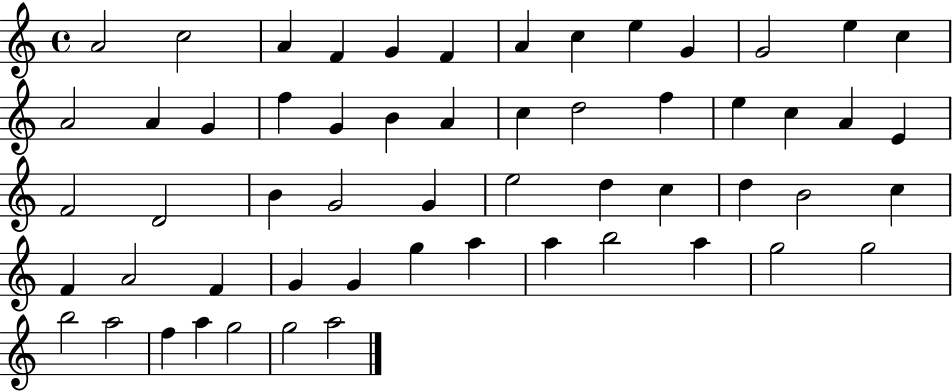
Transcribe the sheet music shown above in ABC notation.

X:1
T:
M:C
L:1/8
K:C
A4 c4 | A2 F2 G2 F2 | A2 c2 e2 G2 | G4 e2 c2 |
A4 A2 G2 | f2 G2 B2 A2 | c2 d4 f2 | e2 c2 A2 E2 |
F4 D4 | B2 G4 G2 | e4 d2 c2 | d2 B4 c2 |
F2 A4 F2 | G2 G2 g2 a2 | a2 b4 a2 | g4 g4 |
b4 a4 | f2 a2 g4 | g4 a4 |]